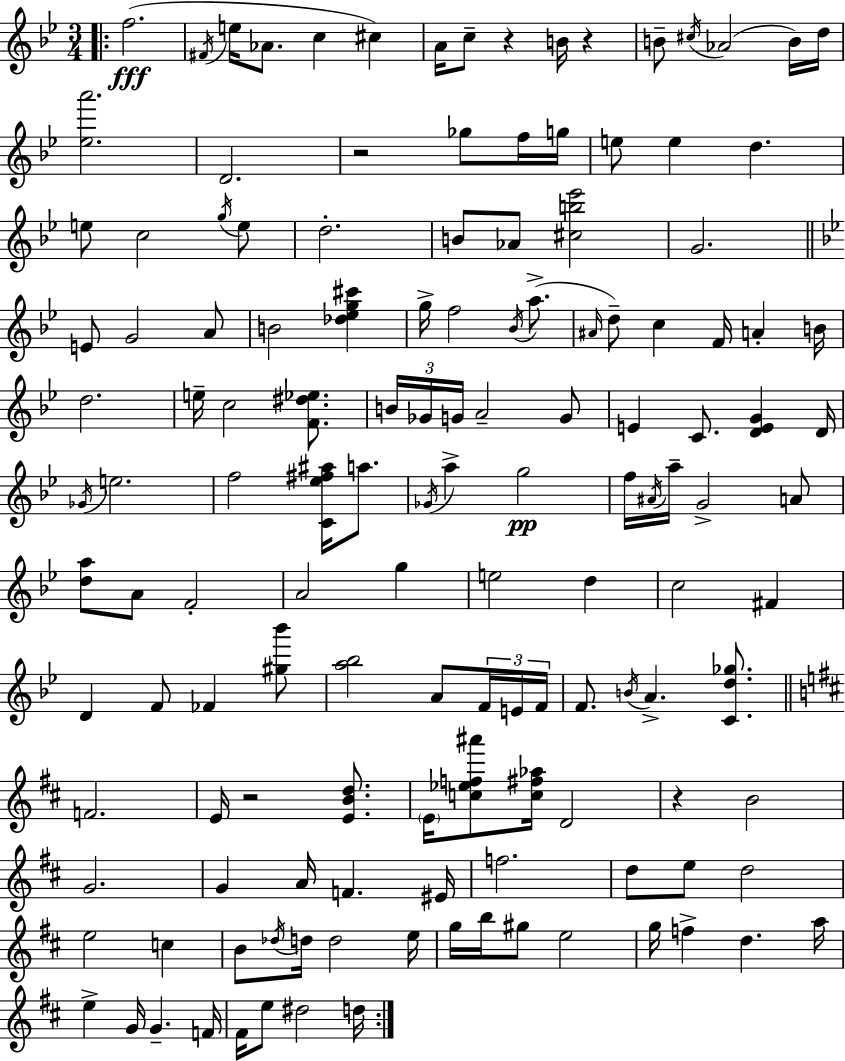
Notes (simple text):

F5/h. {F#4/s} E5/s Ab4/e. C5/q C#5/q A4/s C5/e R/q B4/s R/q B4/e {C#5/s} Ab4/h B4/s D5/s [Eb5,A6]/h. D4/h. R/h Gb5/e F5/s G5/s E5/e E5/q D5/q. E5/e C5/h {G5/s} E5/e D5/h. B4/e Ab4/e [C#5,B5,Eb6]/h G4/h. E4/e G4/h A4/e B4/h [Db5,Eb5,G5,C#6]/q G5/s F5/h {Bb4/s} A5/e. {A#4/s} D5/e C5/q F4/s A4/q B4/s D5/h. E5/s C5/h [F4,D#5,Eb5]/e. 3(B4/s Gb4/s G4/s) A4/h G4/e E4/q C4/e. [D4,E4,G4]/q D4/s {Gb4/s} E5/h. F5/h [C4,Eb5,F#5,A#5]/s A5/e. {Gb4/s} A5/q G5/h F5/s {A#4/s} A5/s G4/h A4/e [D5,A5]/e A4/e F4/h A4/h G5/q E5/h D5/q C5/h F#4/q D4/q F4/e Fb4/q [G#5,Bb6]/e [A5,Bb5]/h A4/e 3(F4/s E4/s F4/s) F4/e. {B4/s} A4/q. [C4,D5,Gb5]/e. F4/h. E4/s R/h [E4,B4,D5]/e. E4/s [C5,Eb5,F5,A#6]/e [C5,F#5,Ab5]/s D4/h R/q B4/h G4/h. G4/q A4/s F4/q. E#4/s F5/h. D5/e E5/e D5/h E5/h C5/q B4/e {Db5/s} D5/s D5/h E5/s G5/s B5/s G#5/e E5/h G5/s F5/q D5/q. A5/s E5/q G4/s G4/q. F4/s F#4/s E5/e D#5/h D5/s